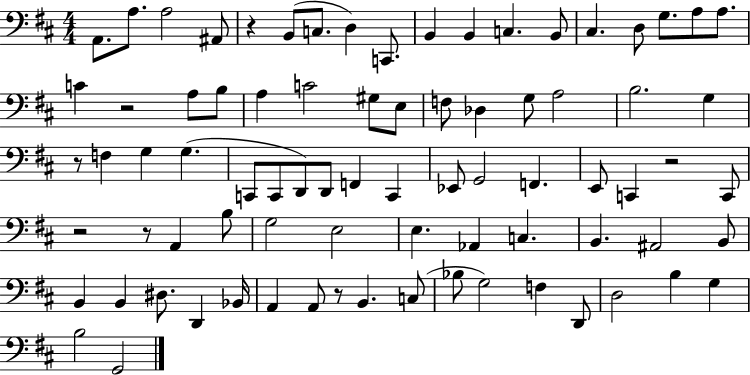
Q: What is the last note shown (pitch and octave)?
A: G2